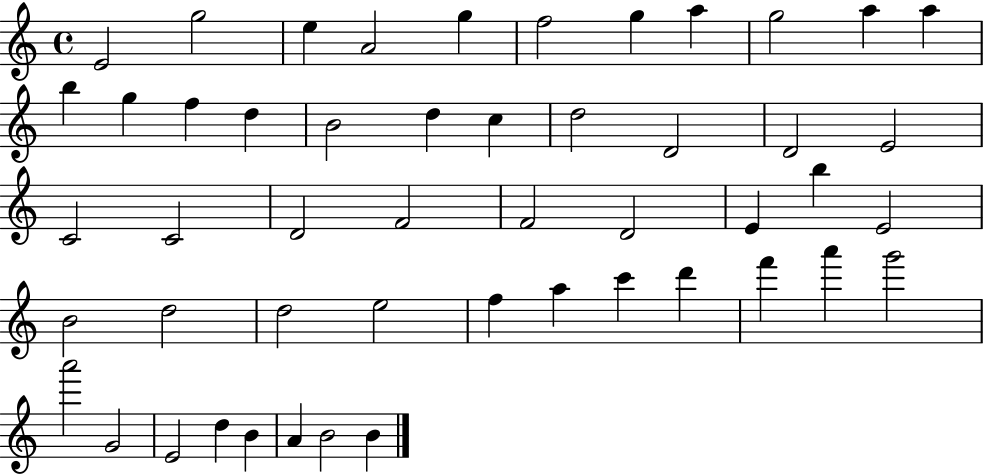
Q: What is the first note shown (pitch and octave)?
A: E4